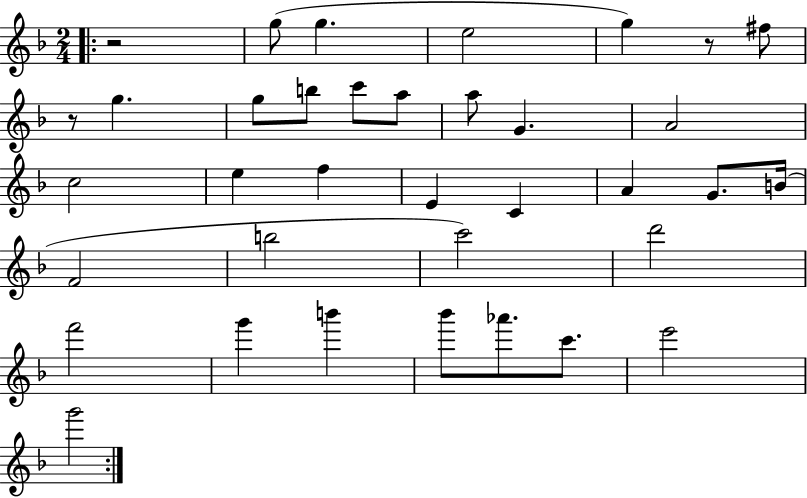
{
  \clef treble
  \numericTimeSignature
  \time 2/4
  \key f \major
  \repeat volta 2 { \bar ".|:" r2 | g''8( g''4. | e''2 | g''4) r8 fis''8 | \break r8 g''4. | g''8 b''8 c'''8 a''8 | a''8 g'4. | a'2 | \break c''2 | e''4 f''4 | e'4 c'4 | a'4 g'8. b'16( | \break f'2 | b''2 | c'''2) | d'''2 | \break f'''2 | g'''4 b'''4 | bes'''8 aes'''8. c'''8. | e'''2 | \break g'''2 | }
}